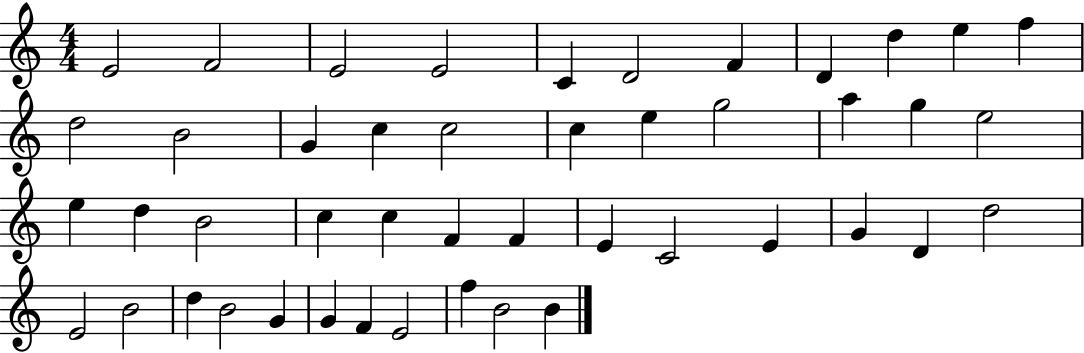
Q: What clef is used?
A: treble